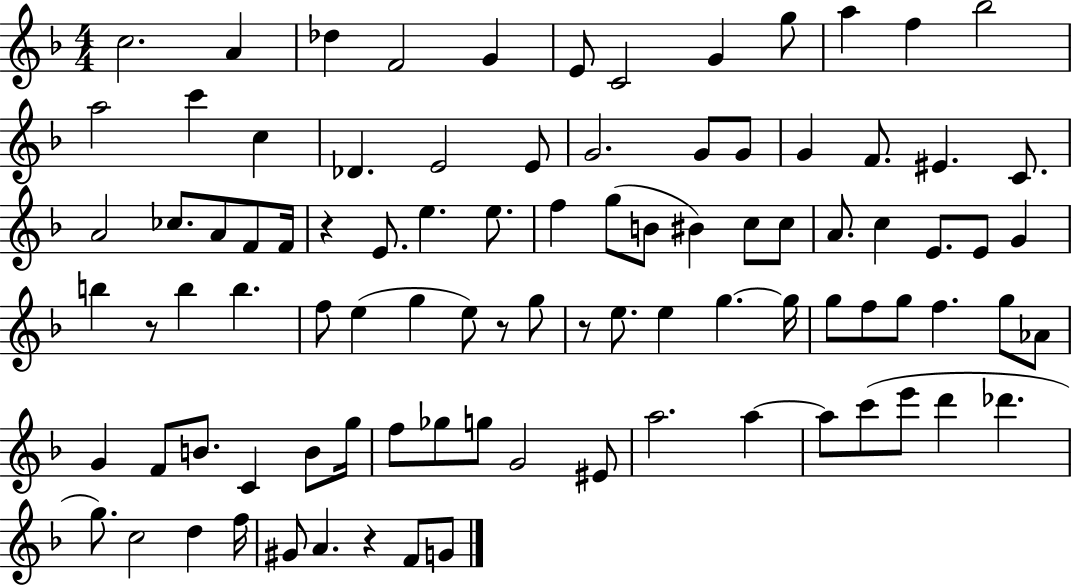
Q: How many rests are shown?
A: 5